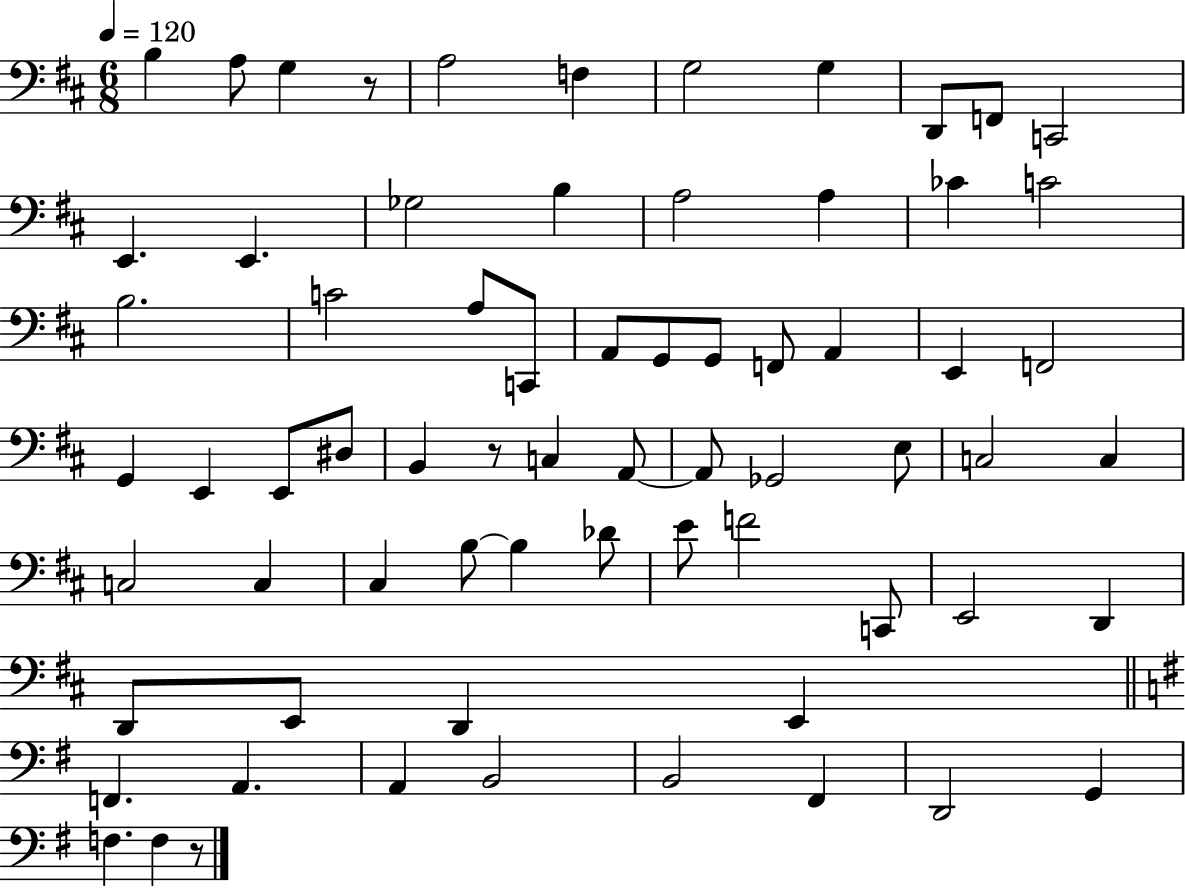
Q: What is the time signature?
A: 6/8